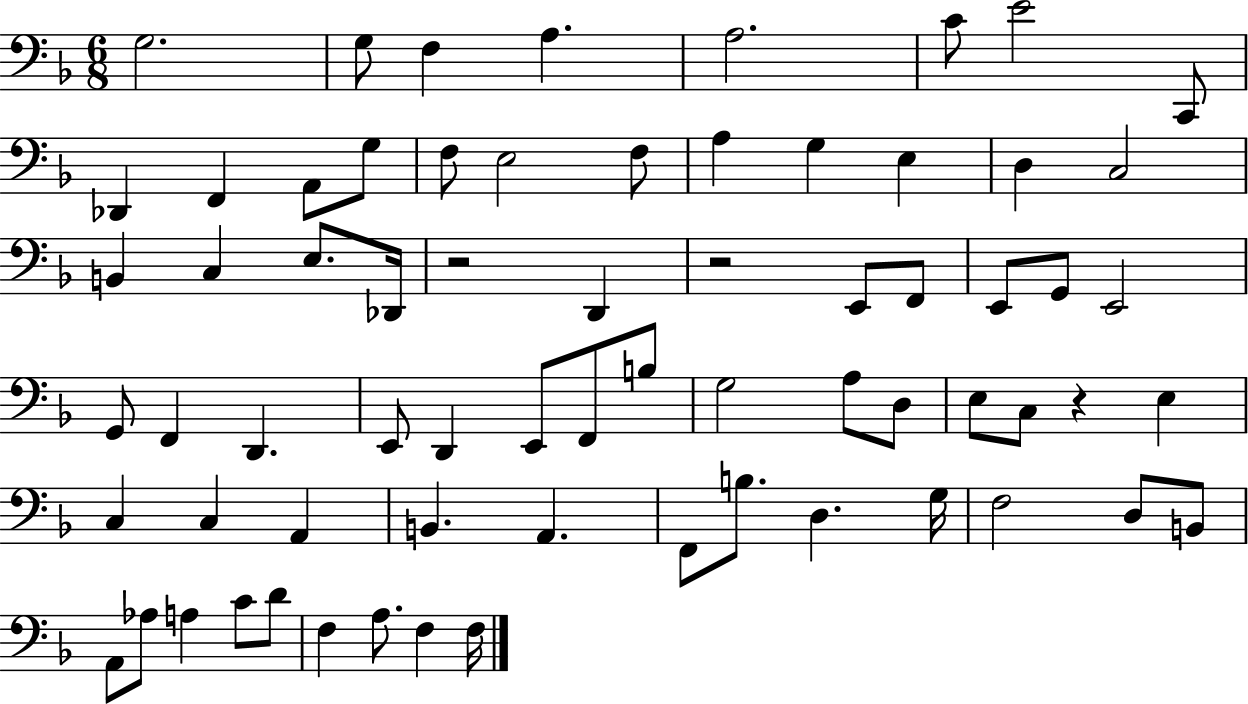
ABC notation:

X:1
T:
M:6/8
L:1/8
K:F clef=bass
G,6 | G, F,2 A,3 | A,6 | C E4 C,, |
_D,,2 F,,2 A,, G, | F, E,4 F, | A,2 G,2 E,2 | D,2 C,4 |
=B,,2 C,2 E,3/2 _D,,/2 | z4 D,,2 | z4 E,, F,, | E,, G,, E,,4 |
G,, F,,2 D,,3 | E,, D,,2 E,, F,, =B, | G,4 A, D, | E, C, z2 E,2 |
C,2 C,2 A,,2 | =B,,3 A,,3 | F,, =B,3/2 D,3 G,/2 | F,4 D, =B,, |
A,, _A, =A,2 C D | F,2 A,3/2 F,2 F,/2 |]